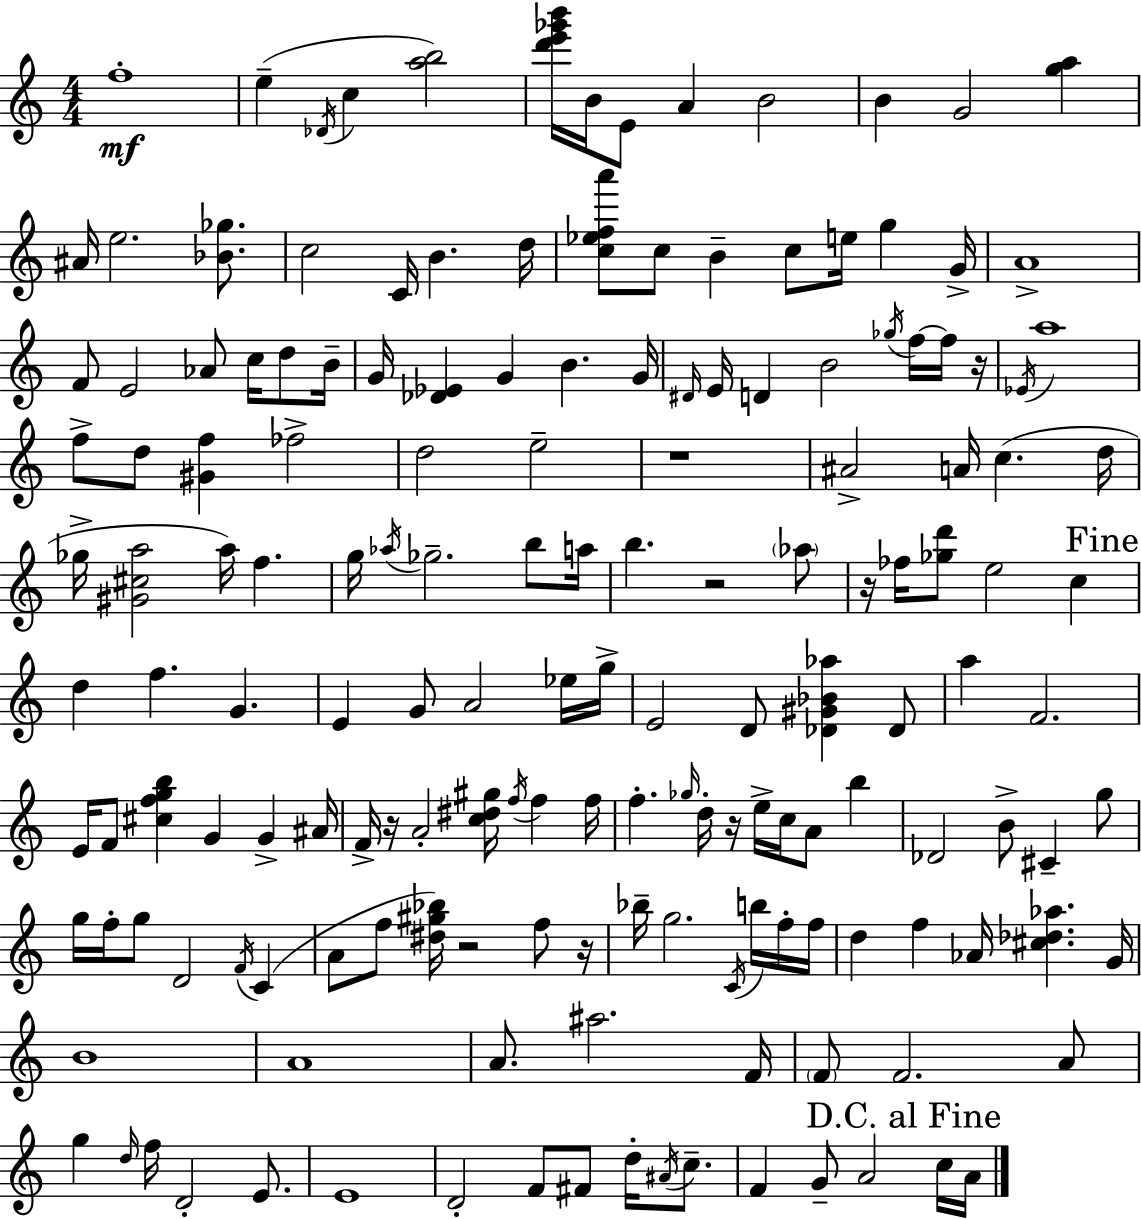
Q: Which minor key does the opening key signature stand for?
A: A minor